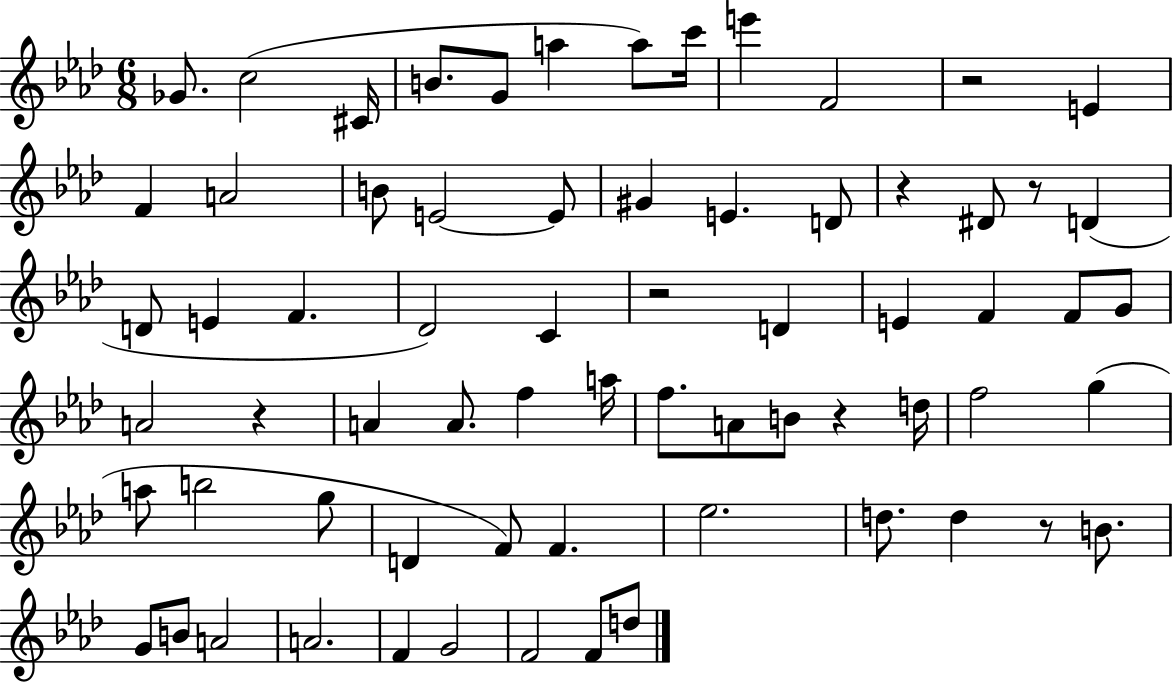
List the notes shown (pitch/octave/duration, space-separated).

Gb4/e. C5/h C#4/s B4/e. G4/e A5/q A5/e C6/s E6/q F4/h R/h E4/q F4/q A4/h B4/e E4/h E4/e G#4/q E4/q. D4/e R/q D#4/e R/e D4/q D4/e E4/q F4/q. Db4/h C4/q R/h D4/q E4/q F4/q F4/e G4/e A4/h R/q A4/q A4/e. F5/q A5/s F5/e. A4/e B4/e R/q D5/s F5/h G5/q A5/e B5/h G5/e D4/q F4/e F4/q. Eb5/h. D5/e. D5/q R/e B4/e. G4/e B4/e A4/h A4/h. F4/q G4/h F4/h F4/e D5/e